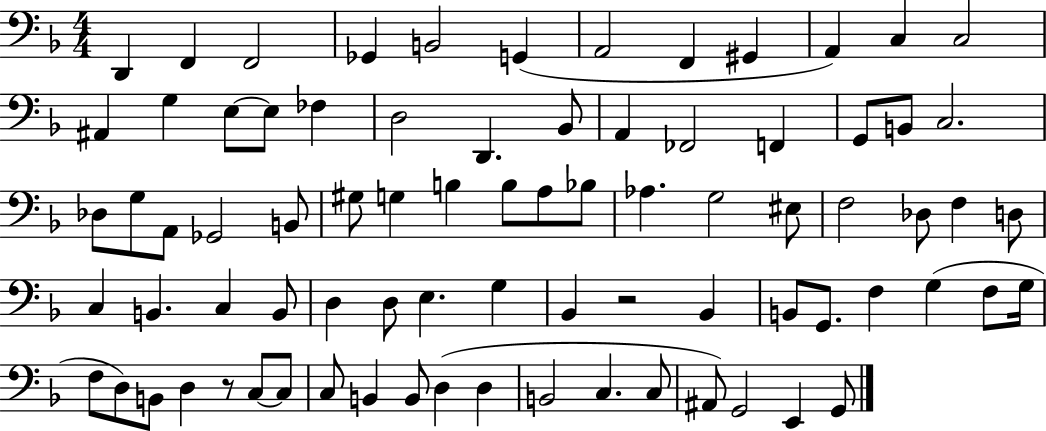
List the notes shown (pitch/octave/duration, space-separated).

D2/q F2/q F2/h Gb2/q B2/h G2/q A2/h F2/q G#2/q A2/q C3/q C3/h A#2/q G3/q E3/e E3/e Fb3/q D3/h D2/q. Bb2/e A2/q Fb2/h F2/q G2/e B2/e C3/h. Db3/e G3/e A2/e Gb2/h B2/e G#3/e G3/q B3/q B3/e A3/e Bb3/e Ab3/q. G3/h E#3/e F3/h Db3/e F3/q D3/e C3/q B2/q. C3/q B2/e D3/q D3/e E3/q. G3/q Bb2/q R/h Bb2/q B2/e G2/e. F3/q G3/q F3/e G3/s F3/e D3/e B2/e D3/q R/e C3/e C3/e C3/e B2/q B2/e D3/q D3/q B2/h C3/q. C3/e A#2/e G2/h E2/q G2/e